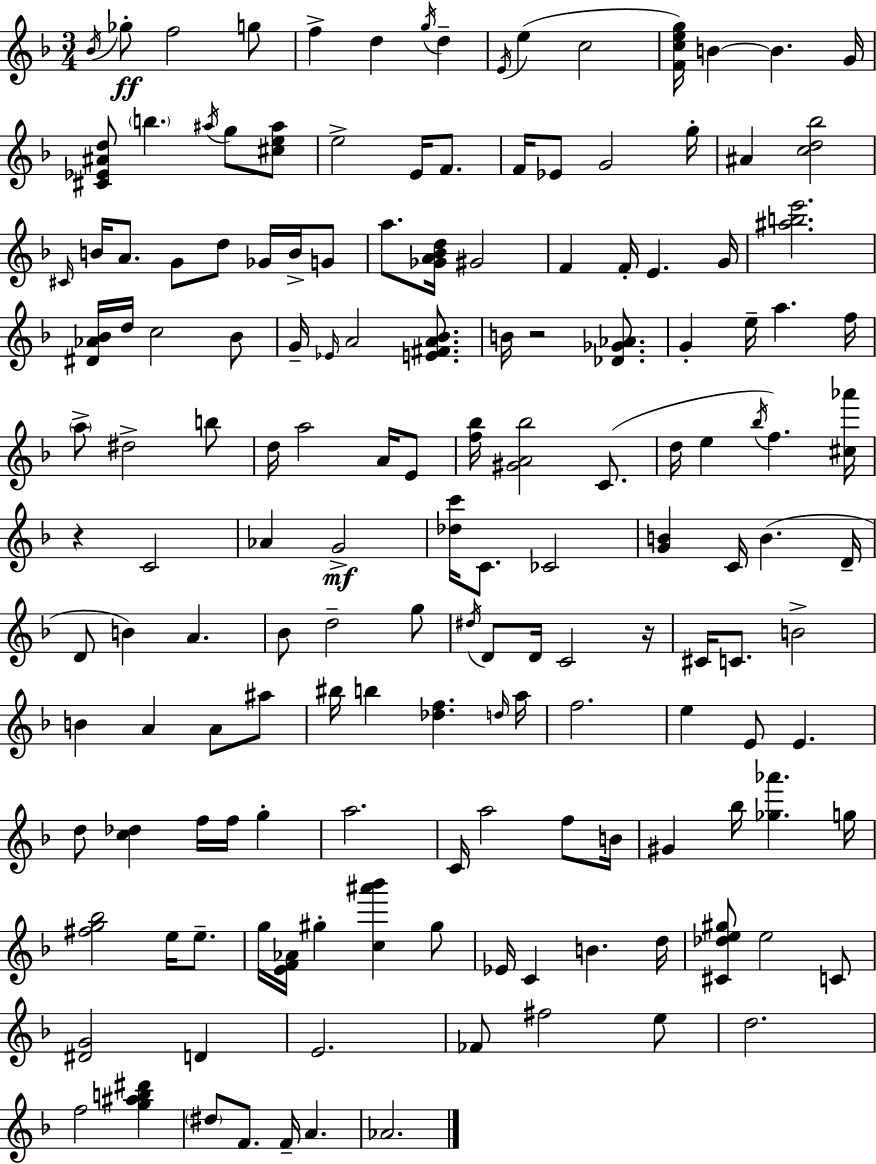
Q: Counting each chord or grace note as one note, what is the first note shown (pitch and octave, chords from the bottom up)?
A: Bb4